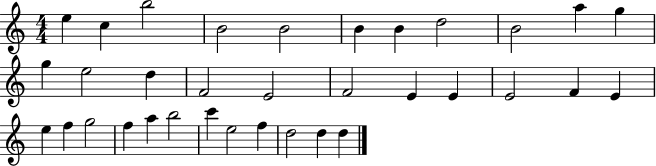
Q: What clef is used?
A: treble